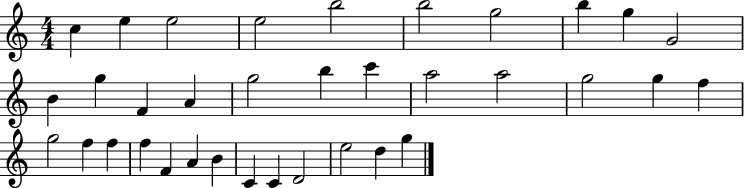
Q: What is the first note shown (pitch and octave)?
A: C5